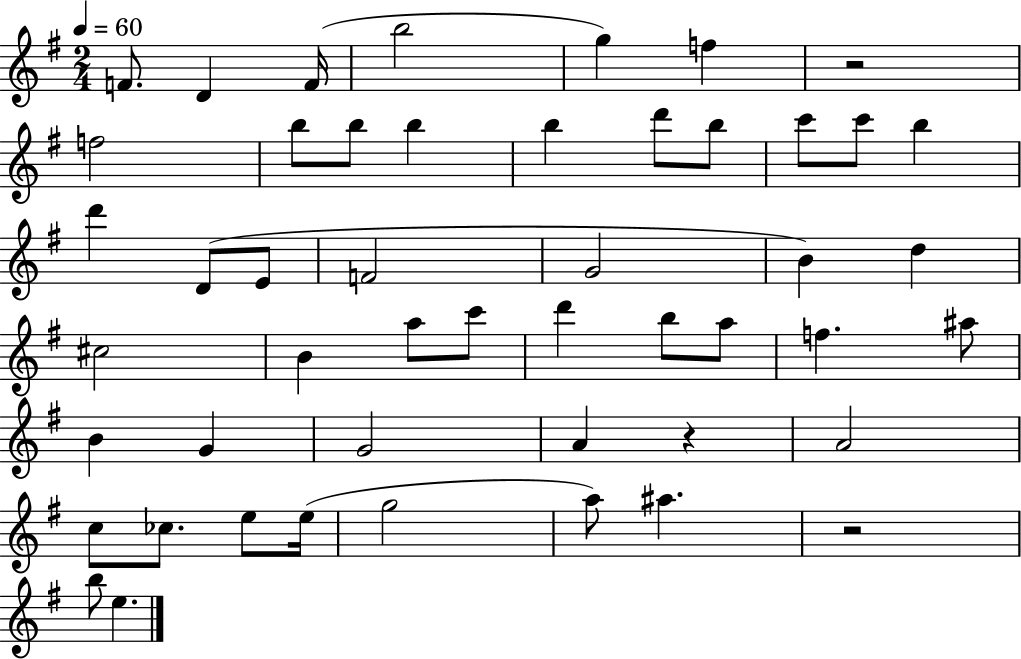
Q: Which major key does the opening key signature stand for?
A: G major